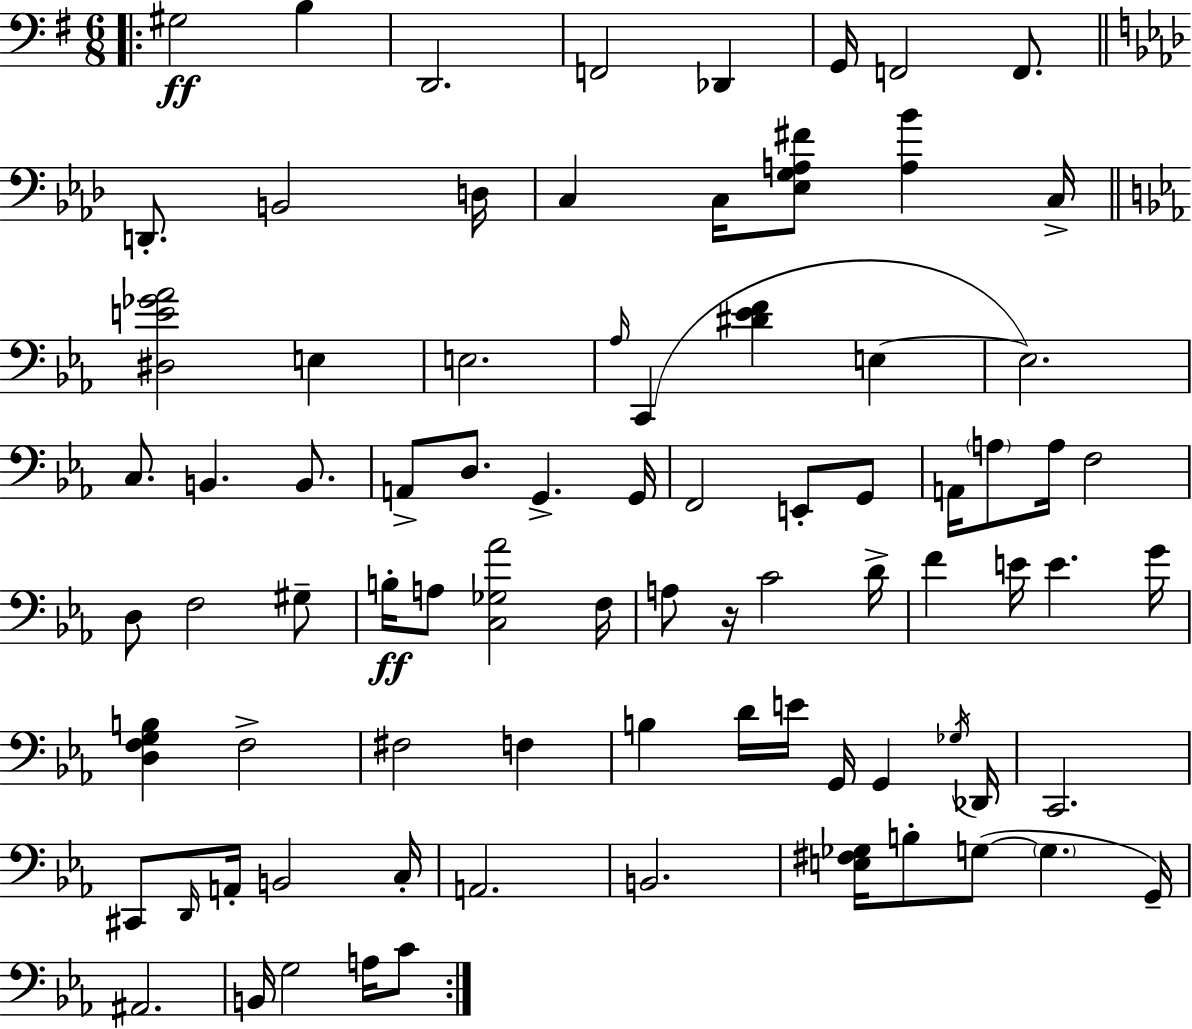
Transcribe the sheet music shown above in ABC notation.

X:1
T:
M:6/8
L:1/8
K:G clef=bass
|: !ff!^G,4 B,2 | D,,6 | =F,,4 _D,,2 | G,,/2 =F,,4 =F,,3/2 ||
K:Fm clef=bass
.=D,,3/2 =B,,4 =D,/2 | C,2 C,/2 [E,G,=A,^F] [=A,B]2 !accent!C,/2 ||
K:Cm clef=bass
[^D,=E_GA]4 =E,2 | =E,6 | {A,/2} (C,,2 [^DEF]2 =E,2- | =E,6) |
C,3/2 =B,,3 =B,,3/2 | !accent!=A,, D,3/2 !accent!G,,3 G,,/2 | F,,4 .=E,, G,, | =A,,/2 =A, =A,/2 F,4 |
D, F,4 !tenuto!^G, | !ff!.=B,/2 =A, [C,_G,_A]4 F,/2 | =A, z/2 C4 !accent!D/2 | F2 =E/2 =E3 G/2 |
[D,F,G,=B,]2 !accent!F,4 | ^F,4 =F,2 | =B,2 D/2 =E/2 G,,/2 G,,2 {/_G,/2} _D,,/2 | C,,6 |
^C,, {D,,/2} .=A,,/2 =B,,4 .=C,/2 | =A,,6 | =B,,6 | [=E,^F,_G,]/2 .=B, (=G,- =G,3 !tenuto!=G,,/2) |
^A,,6 | =B,,/2 G,4 =A,/2 C :|